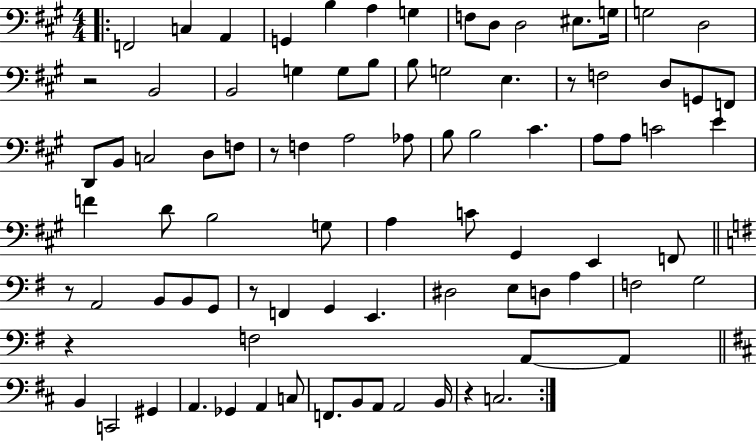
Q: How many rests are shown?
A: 7